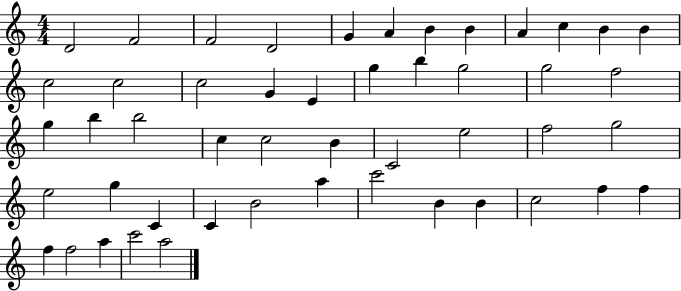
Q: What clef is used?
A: treble